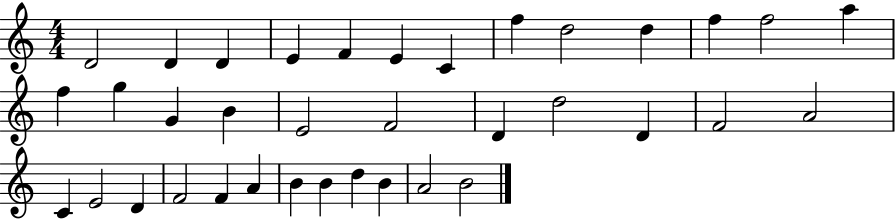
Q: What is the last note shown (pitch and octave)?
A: B4